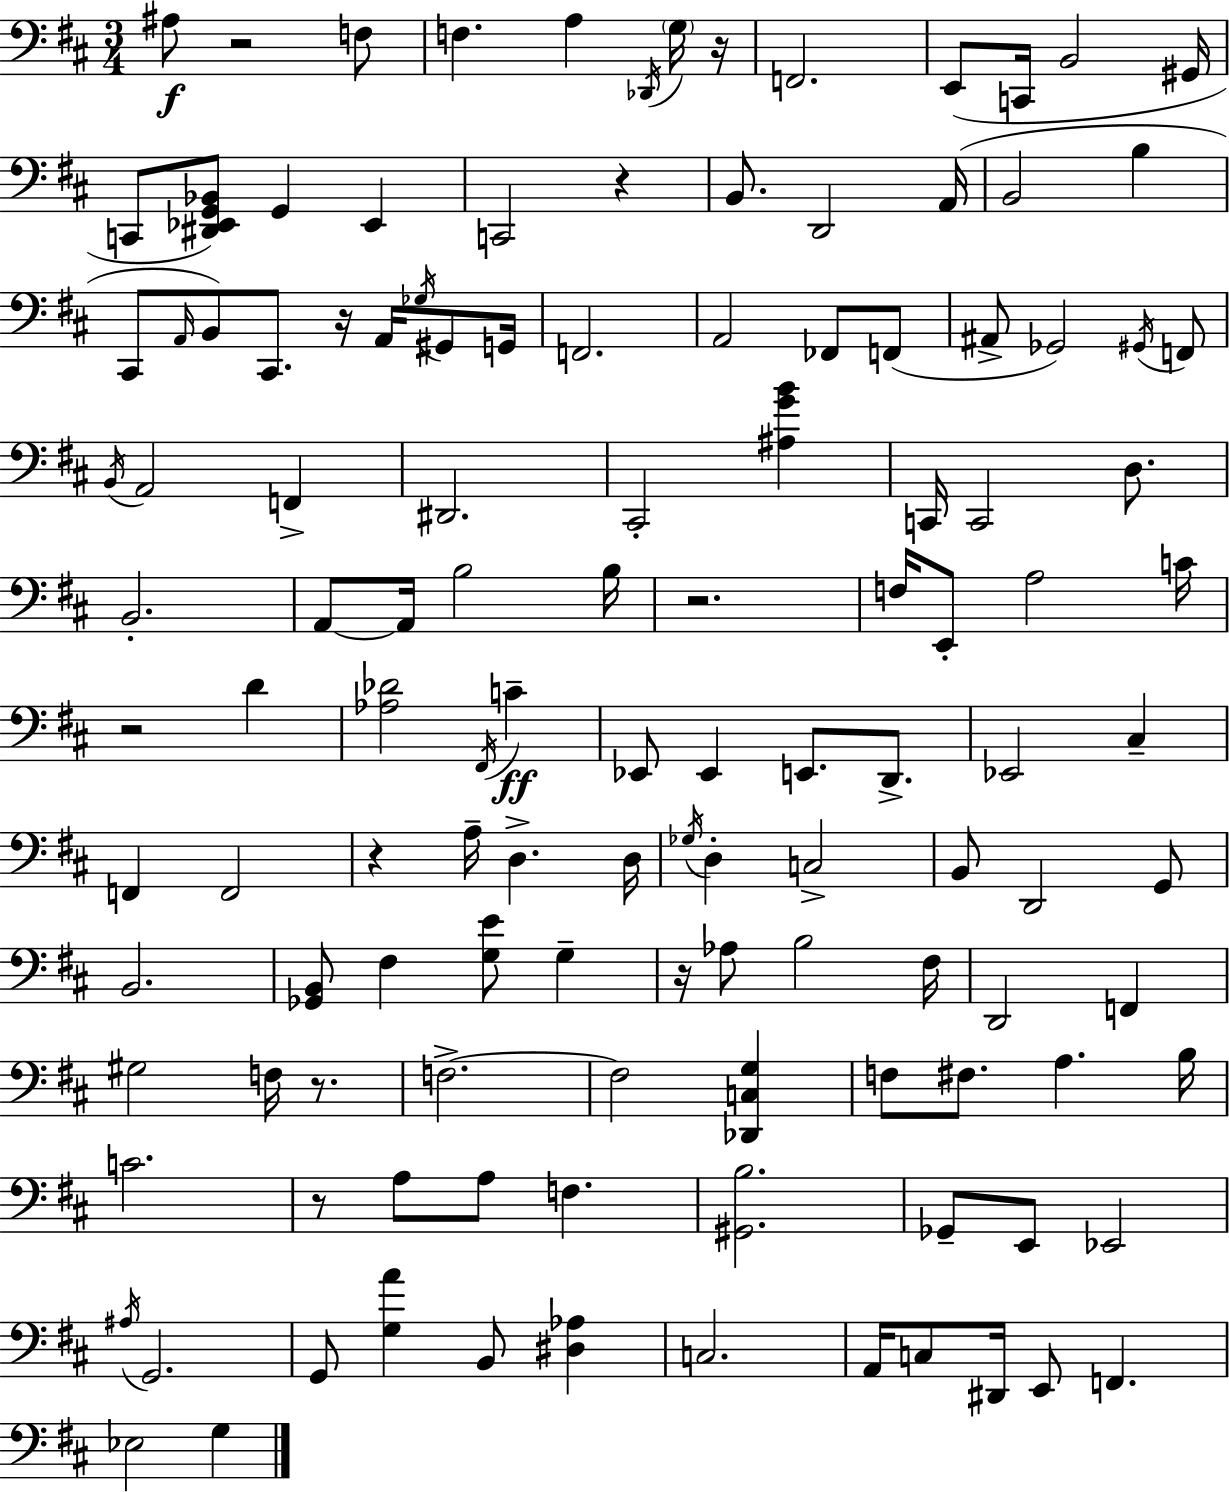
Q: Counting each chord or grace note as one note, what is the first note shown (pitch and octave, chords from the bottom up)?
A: A#3